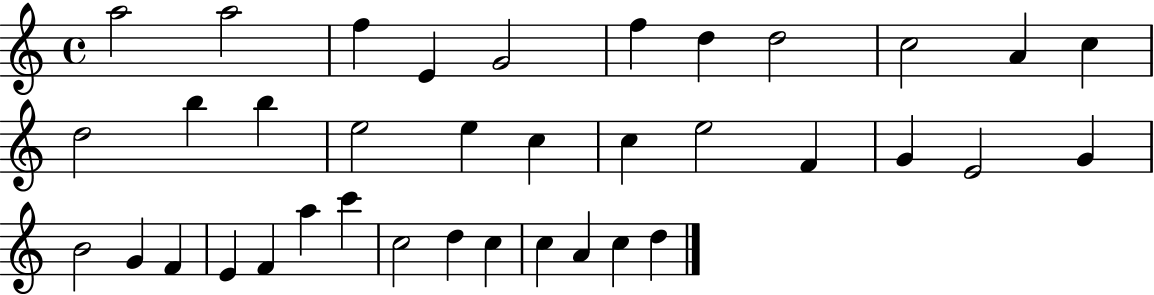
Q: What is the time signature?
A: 4/4